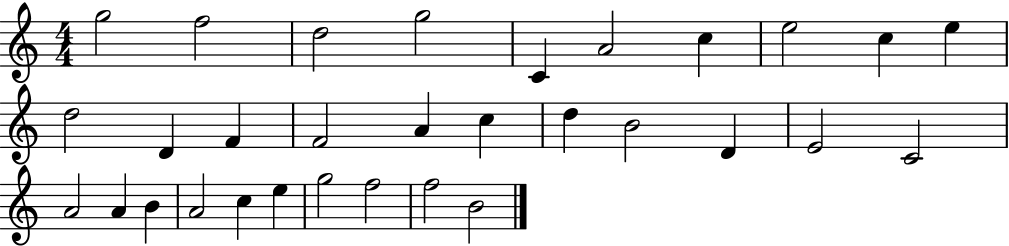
{
  \clef treble
  \numericTimeSignature
  \time 4/4
  \key c \major
  g''2 f''2 | d''2 g''2 | c'4 a'2 c''4 | e''2 c''4 e''4 | \break d''2 d'4 f'4 | f'2 a'4 c''4 | d''4 b'2 d'4 | e'2 c'2 | \break a'2 a'4 b'4 | a'2 c''4 e''4 | g''2 f''2 | f''2 b'2 | \break \bar "|."
}